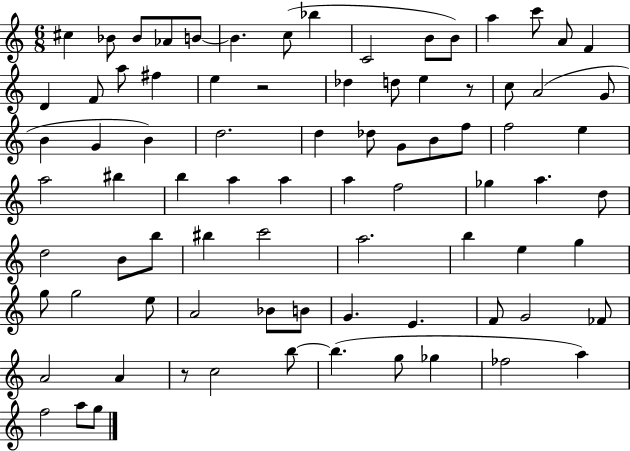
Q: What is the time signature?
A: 6/8